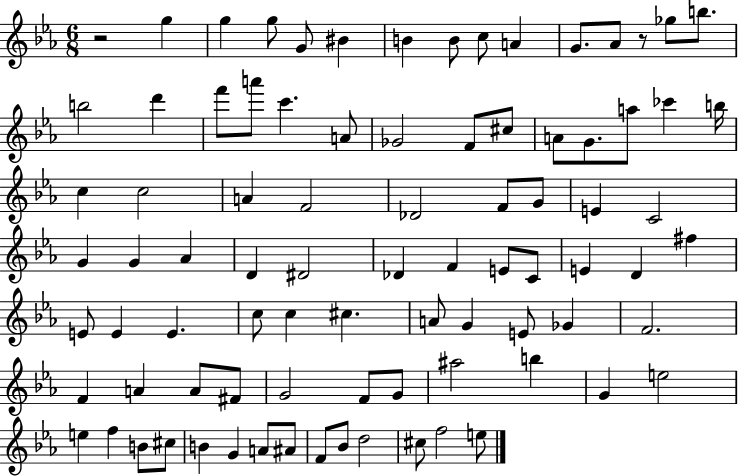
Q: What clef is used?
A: treble